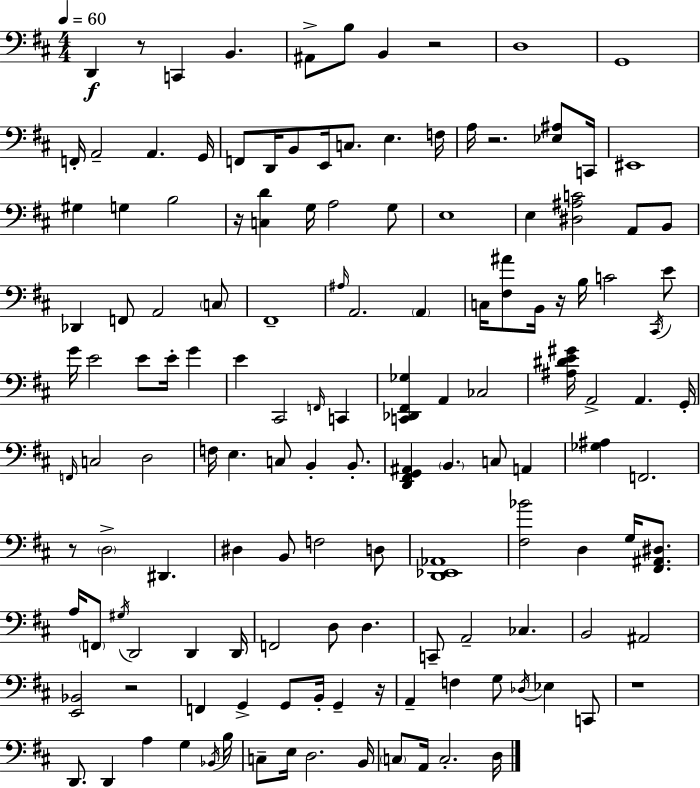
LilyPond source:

{
  \clef bass
  \numericTimeSignature
  \time 4/4
  \key d \major
  \tempo 4 = 60
  d,4\f r8 c,4 b,4. | ais,8-> b8 b,4 r2 | d1 | g,1 | \break f,16-. a,2-- a,4. g,16 | f,8 d,16 b,8 e,16 c8. e4. f16 | a16 r2. <ees ais>8 c,16 | eis,1 | \break gis4 g4 b2 | r16 <c d'>4 g16 a2 g8 | e1 | e4 <dis ais c'>2 a,8 b,8 | \break des,4 f,8 a,2 \parenthesize c8 | fis,1-- | \grace { ais16 } a,2. \parenthesize a,4 | c16 <fis ais'>8 b,16 r16 b16 c'2 \acciaccatura { cis,16 } e'8 | \break g'16 e'2 e'8 e'16-. g'4 | e'4 cis,2 \grace { f,16 } c,4 | <c, des, fis, ges>4 a,4 ces2 | <ais dis' e' gis'>16 a,2-> a,4. g,16-. | \break \grace { f,16 } c2 d2 | f16 e4. c8 b,4-. b,8.-. | <d, fis, g, ais,>4 \parenthesize b,4. c8 a,4 | <ges ais>4 f,2. | \break r8 \parenthesize d2-> dis,4. | dis4 b,8 f2 d8 | <d, ees, aes,>1 | <fis bes'>2 d4 g16 <fis, ais, dis>8. | \break a16 \parenthesize f,8 \acciaccatura { gis16 } d,2 d,4 d,16 | f,2 d8 d4. | c,8-- a,2-- ces4. | b,2 ais,2 | \break <e, bes,>2 r2 | f,4 g,4-> g,8 b,16-. g,4-- r16 | a,4-- f4 g8 \acciaccatura { des16 } ees4 c,8 | r1 | \break d,8. d,4 a4 g4 \acciaccatura { bes,16 } b16 | c8-- e16 d2. b,16 | \parenthesize c8 a,16 c2.-. d16 | \bar "|."
}